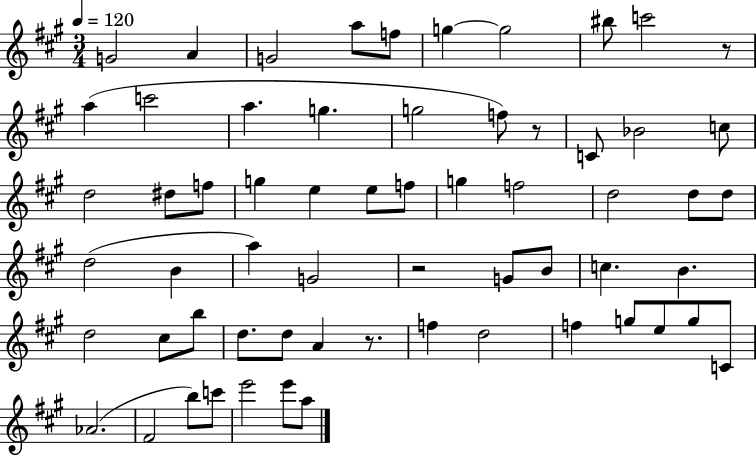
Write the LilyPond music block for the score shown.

{
  \clef treble
  \numericTimeSignature
  \time 3/4
  \key a \major
  \tempo 4 = 120
  g'2 a'4 | g'2 a''8 f''8 | g''4~ g''2 | bis''8 c'''2 r8 | \break a''4( c'''2 | a''4. g''4. | g''2 f''8) r8 | c'8 bes'2 c''8 | \break d''2 dis''8 f''8 | g''4 e''4 e''8 f''8 | g''4 f''2 | d''2 d''8 d''8 | \break d''2( b'4 | a''4) g'2 | r2 g'8 b'8 | c''4. b'4. | \break d''2 cis''8 b''8 | d''8. d''8 a'4 r8. | f''4 d''2 | f''4 g''8 e''8 g''8 c'8 | \break aes'2.( | fis'2 b''8) c'''8 | e'''2 e'''8 a''8 | \bar "|."
}